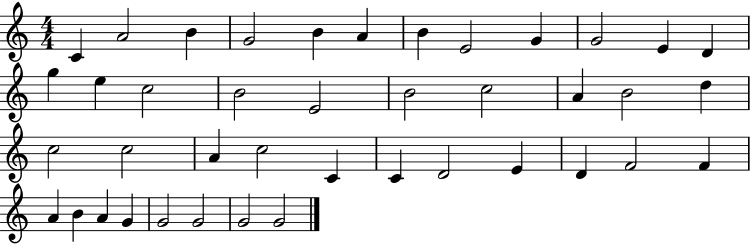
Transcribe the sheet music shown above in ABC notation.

X:1
T:
M:4/4
L:1/8
K:C
C2 A4 B2 | G4 B2 A2 | B2 E4 G2 | G4 E2 D2 |
g2 e2 c4 | B4 E4 | B4 c4 | A2 B4 d2 |
c4 c4 | A2 c4 C2 | C2 D4 E2 | D2 F4 F2 |
A2 B2 A2 G2 | G4 G4 | G4 G4 |]